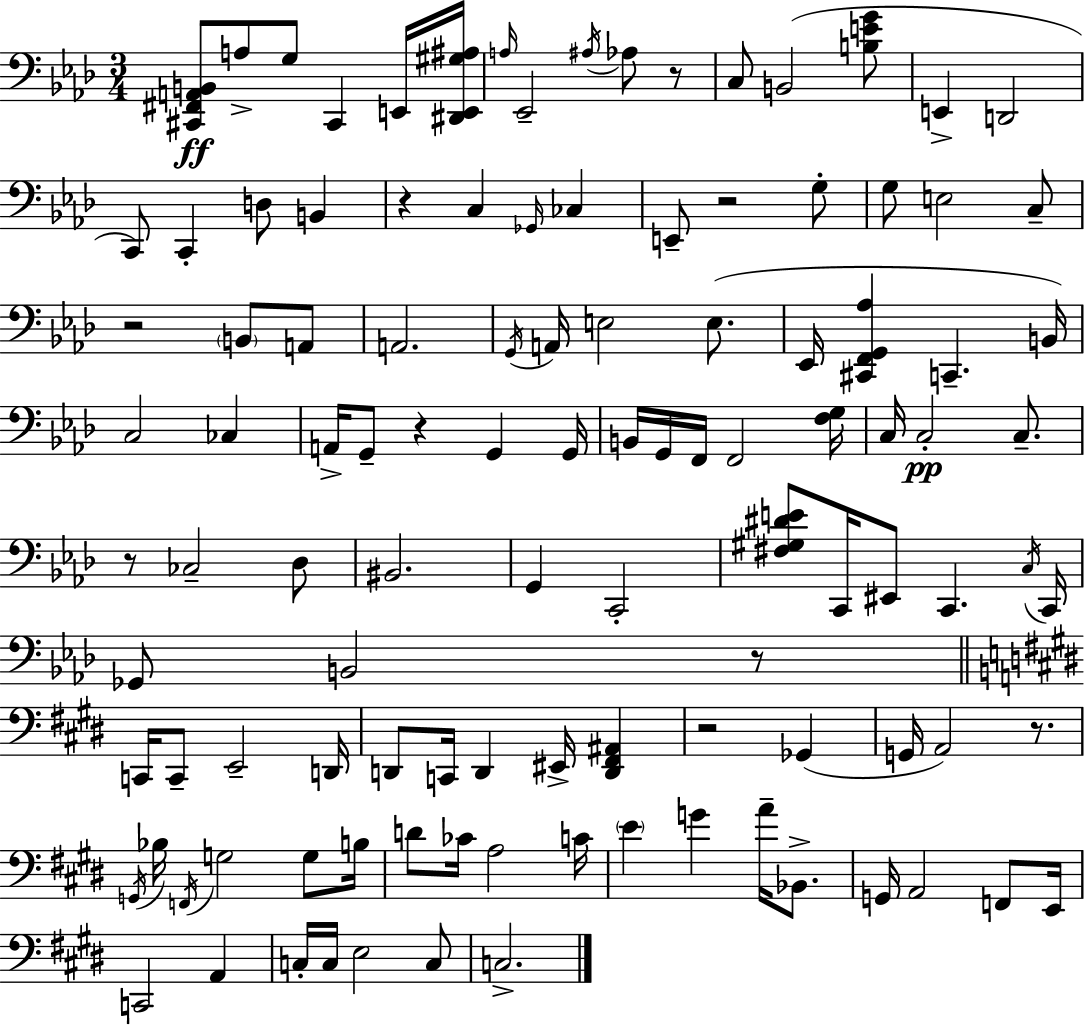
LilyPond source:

{
  \clef bass
  \numericTimeSignature
  \time 3/4
  \key f \minor
  <cis, fis, a, b,>8\ff a8-> g8 cis,4 e,16 <dis, e, gis ais>16 | \grace { a16 } ees,2-- \acciaccatura { ais16 } aes8 r8 | c8 b,2( <b e' g'>8 | e,4-> d,2 | \break c,8) c,4-. d8 b,4 | r4 c4 \grace { ges,16 } ces4 | e,8-- r2 g8-. | g8 e2 c8-- | \break r2 \parenthesize b,8 a,8 | a,2. | \acciaccatura { g,16 } a,16 e2 e8.( | ees,16 <cis, f, g, aes>4 c,4.-- b,16) | \break c2 ces4 | a,16-> g,8-- r4 g,4 g,16 | b,16 g,16 f,16 f,2 <f g>16 | c16 c2-.\pp c8.-- | \break r8 ces2-- des8 | bis,2. | g,4 c,2-. | <fis gis dis' e'>8 c,16 eis,8 c,4. \acciaccatura { c16 } c,16 | \break ges,8 b,2 r8 | \bar "||" \break \key e \major c,16 c,8-- e,2-- d,16 | d,8 c,16 d,4 eis,16-> <d, fis, ais,>4 | r2 ges,4( | g,16 a,2) r8. | \break \acciaccatura { g,16 } bes16 \acciaccatura { f,16 } g2 g8 b16 | d'8 ces'16 a2 c'16 | \parenthesize e'4 g'4 a'16-- bes,8.-> | g,16 a,2 f,8 e,16 | \break c,2 a,4 | c16-. c16 e2 c8 | c2.-> | \bar "|."
}